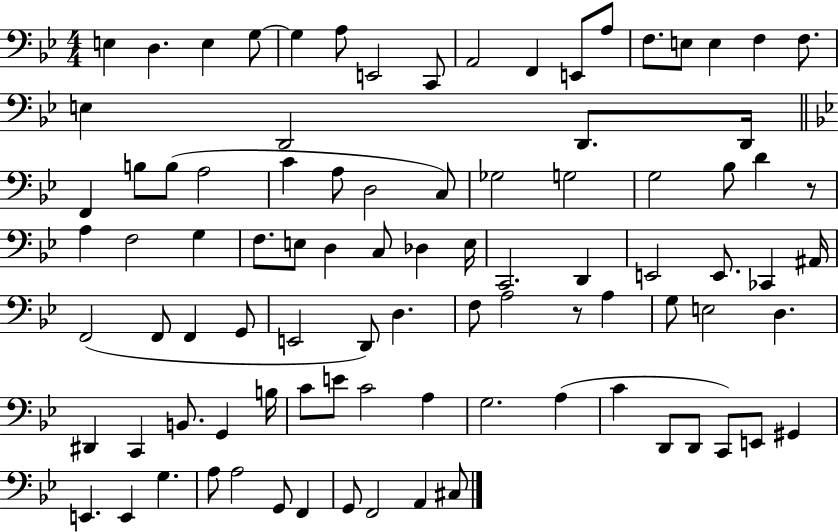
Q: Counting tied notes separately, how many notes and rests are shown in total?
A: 92